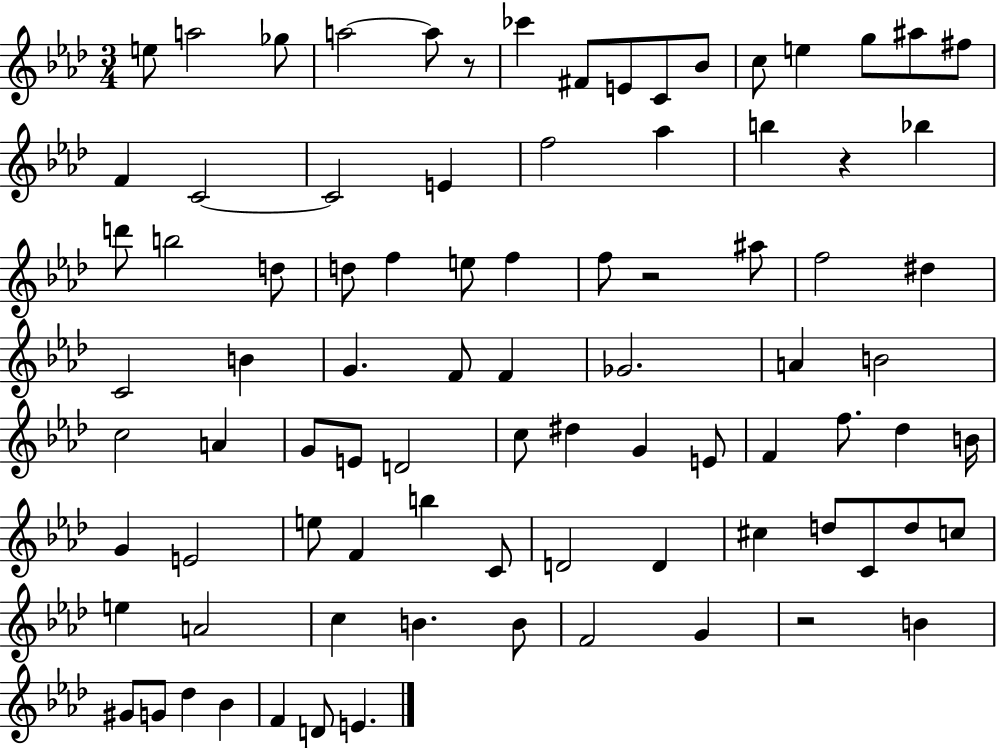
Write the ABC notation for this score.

X:1
T:
M:3/4
L:1/8
K:Ab
=e =a4 _g | =a4- =a z | _c'2 ^F =E =C B | c =e2 g ^a ^f |
F2 C4- | C4 =E2 | f4 a2 | =b2 z2 _b2 |
=d' =b4 =d | =d f2 =e f2 | f z4 ^a | f4 ^d2 |
C4 =B2 | G3 F F2 | _G6 | =A2 =B4 |
c4 =A2 | G =E =D4 | c ^d2 G2 =E | F2 f3/2 d2 =B/2 |
G2 =E4 | =e F2 =b2 C | =D4 =D2 | ^c2 =d =C =d =c |
=e2 =A4 | c2 =B3 =B | F4 G2 | z4 =B2 |
^G =G d2 B2 | F2 =D =E3 |]